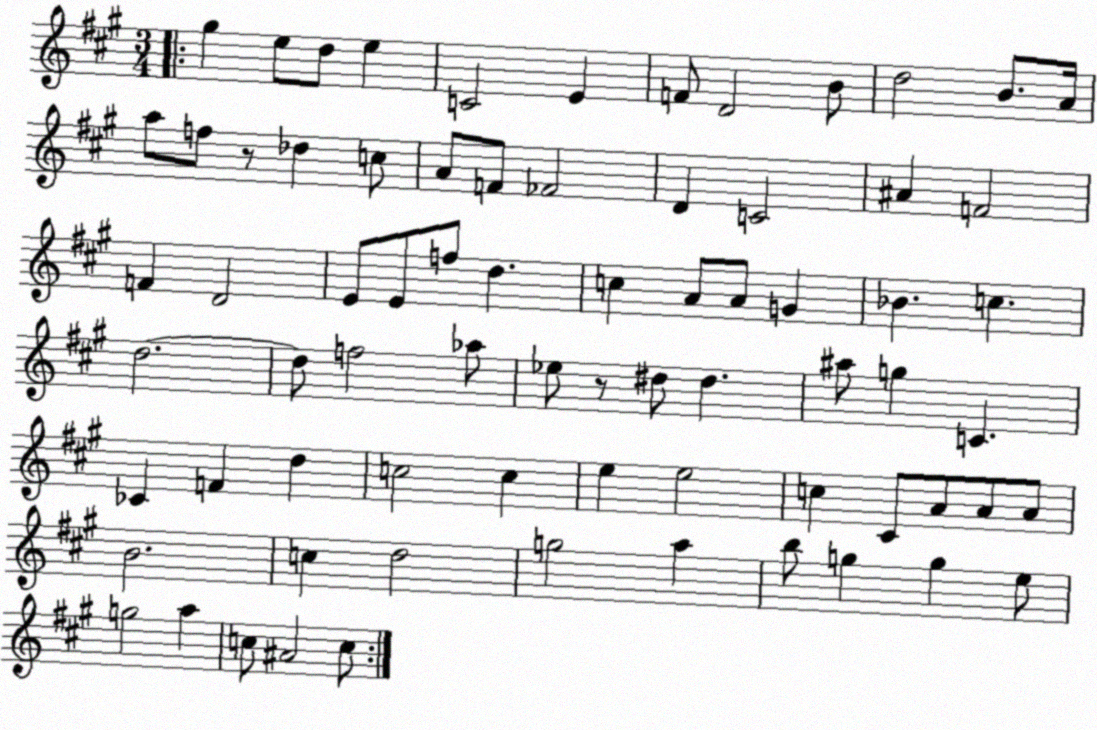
X:1
T:
M:3/4
L:1/8
K:A
|: g2 e d e2 | =C4 E2 | =F D4 B | d4 B3/2 A/2 |
a =f z _d2 =c | A =F _F4 | D2 =C4 | ^A2 =F4 |
=F2 D4 | E E =f d3 | =c2 A A =G2 | _B3 =c3 |
d6- | d =f4 _a | _e z ^d ^d3 | ^a =g2 =C3 |
_C2 =F2 d2 | =c4 =c2 | e2 e4 | =c2 ^C A A A |
B6 | =c2 d4 | =g4 a2 | b =g2 =g2 e |
=g4 a2 | =c ^A4 =c :|